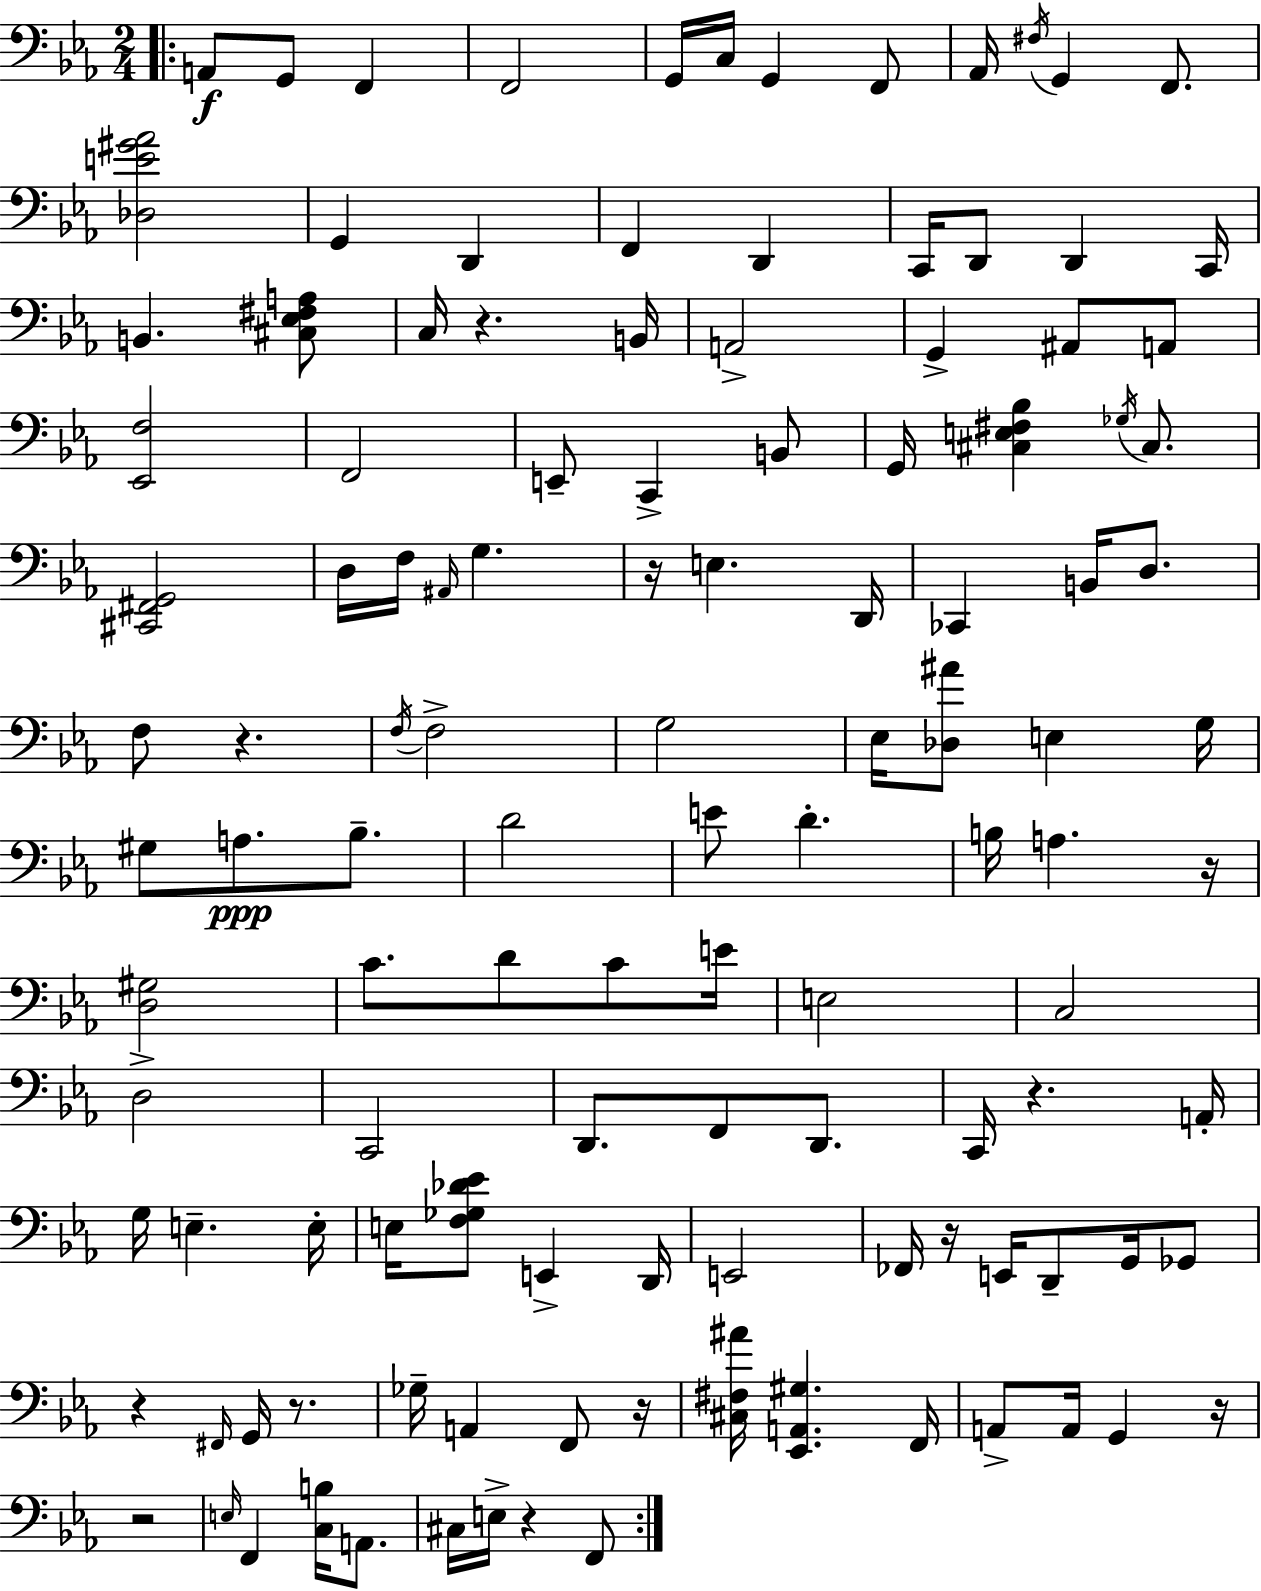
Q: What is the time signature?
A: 2/4